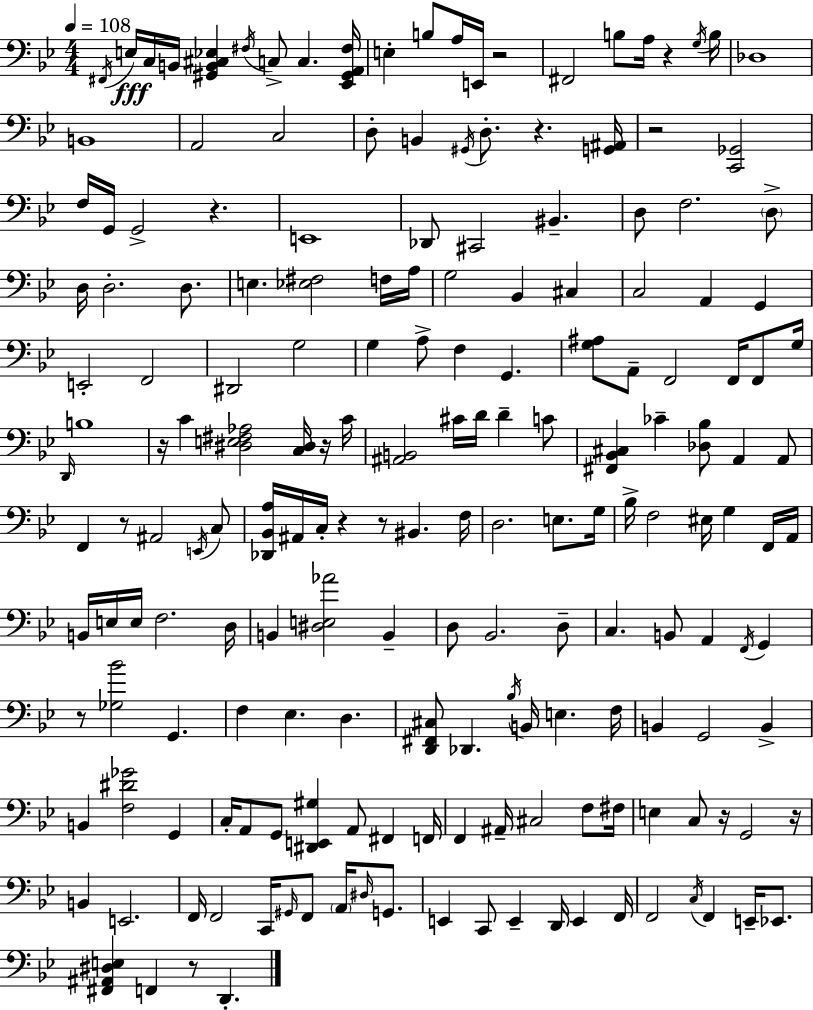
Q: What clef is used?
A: bass